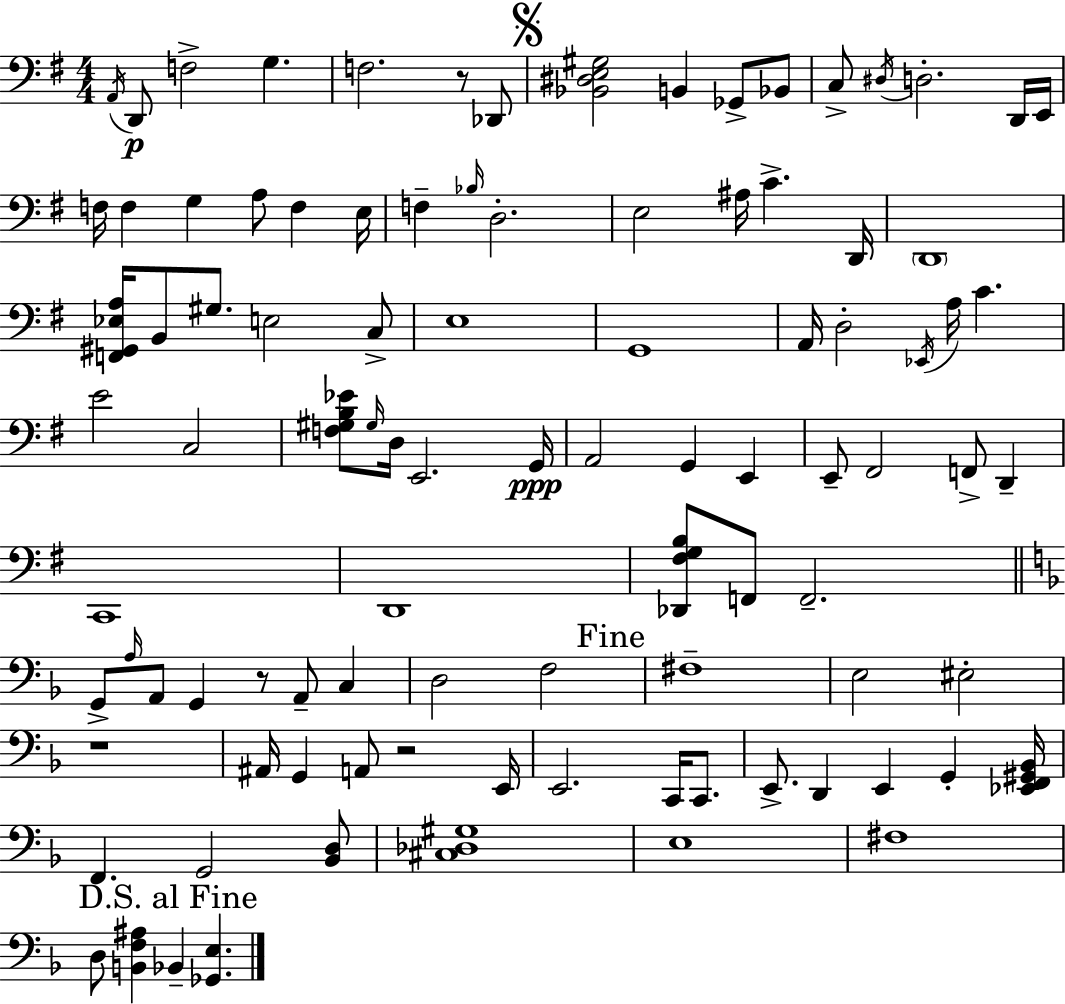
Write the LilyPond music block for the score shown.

{
  \clef bass
  \numericTimeSignature
  \time 4/4
  \key e \minor
  \acciaccatura { a,16 }\p d,8 f2-> g4. | f2. r8 des,8 | \mark \markup { \musicglyph "scripts.segno" } <bes, dis e gis>2 b,4 ges,8-> bes,8 | c8-> \acciaccatura { dis16 } d2.-. d,16 e,16 | \break f16 f4 g4 a8 f4 e16 | f4-- \grace { bes16 } d2.-. | e2 ais16 c'4.-> d,16 | \parenthesize d,1 | \break <f, gis, ees a>16 b,8 gis8. e2 c8-> | e1 | g,1 | a,16 d2-. \acciaccatura { ees,16 } a16 c'4. | \break e'2 c2 | <f gis b ees'>8 \grace { gis16 } d16 e,2. g,16\ppp | a,2 g,4 e,4 | e,8-- fis,2 f,8-> d,4-- | \break c,1 | d,1 | <des, fis g b>8 f,8 f,2.-- | \bar "||" \break \key f \major g,8-> \grace { a16 } a,8 g,4 r8 a,8-- c4 | d2 f2 | \once \override Score.RehearsalMark.break-visibility = #begin-of-line-invisible \once \override Score.RehearsalMark.self-alignment-X = #RIGHT \mark "Fine" fis1-- | e2 eis2-. | \break r1 | ais,16 g,4 a,8 r2 e,16 | e,2. c,16 c,8. | e,8.-> d,4 e,4 g,4-. <ees, f, gis, bes,>16 | \break f,4. g,2 <bes, d>8 | <cis des gis>1 | e1 | fis1 | \break d8 <b, f ais>4 bes,4-- <ges, e>4. | \once \override Score.RehearsalMark.break-visibility = #begin-of-line-invisible \once \override Score.RehearsalMark.self-alignment-X = #RIGHT \mark "D.S. al Fine" \bar "|."
}